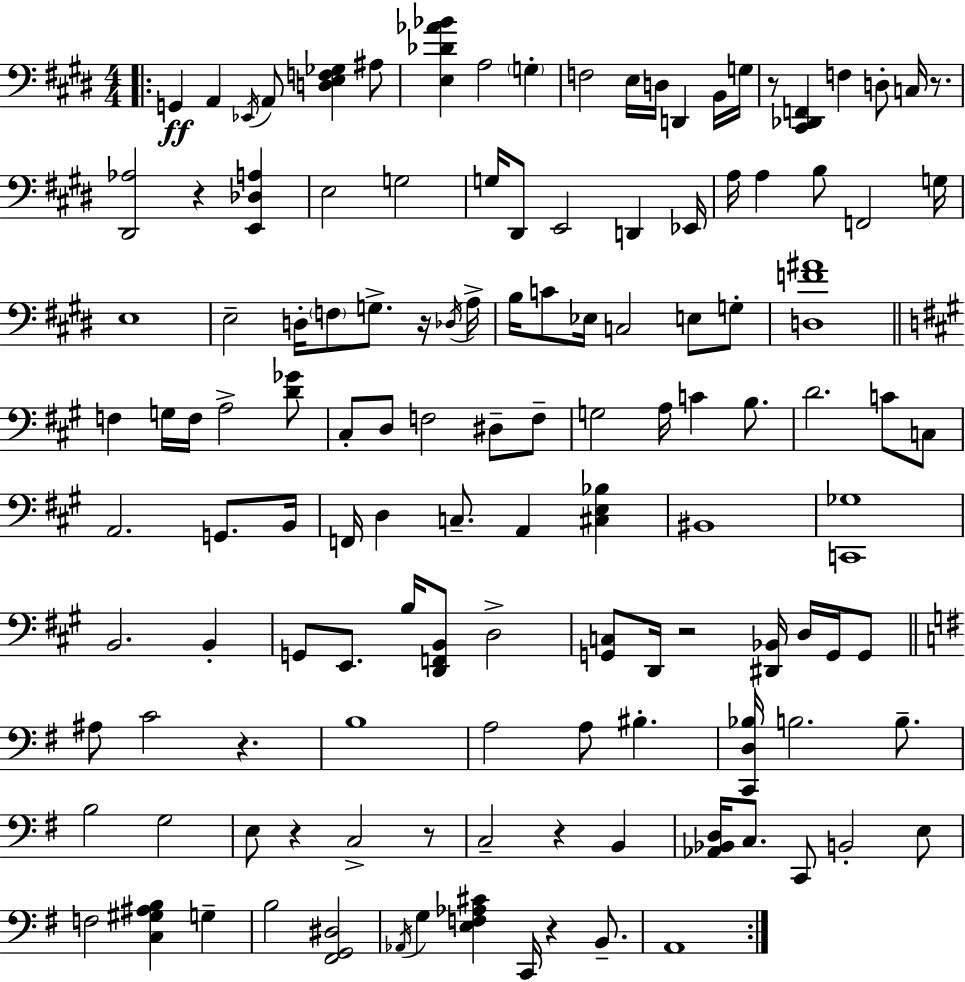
{
  \clef bass
  \numericTimeSignature
  \time 4/4
  \key e \major
  \repeat volta 2 { \bar ".|:" g,4\ff a,4 \acciaccatura { ees,16 } a,8 <d e f ges>4 ais8 | <e des' aes' bes'>4 a2 \parenthesize g4-. | f2 e16 d16 d,4 b,16 g16 | r8 <cis, des, f,>4 f4 d8-. c16 r8. | \break <dis, aes>2 r4 <e, des a>4 | e2 g2 | g16 dis,8 e,2 d,4 ees,16 | a16 a4 b8 f,2 g16 | \break e1 | e2-- d16-. \parenthesize f8 g8.-> r16 \acciaccatura { des16 } a16-> | b16 c'8 ees16 c2 e8 g8-. | <d f' ais'>1 | \break \bar "||" \break \key a \major f4 g16 f16 a2-> <d' ges'>8 | cis8-. d8 f2 dis8-- f8-- | g2 a16 c'4 b8. | d'2. c'8 c8 | \break a,2. g,8. b,16 | f,16 d4 c8.-- a,4 <cis e bes>4 | bis,1 | <c, ges>1 | \break b,2. b,4-. | g,8 e,8. b16 <d, f, b,>8 d2-> | <g, c>8 d,16 r2 <dis, bes,>16 d16 g,16 g,8 | \bar "||" \break \key g \major ais8 c'2 r4. | b1 | a2 a8 bis4.-. | <c, d bes>16 b2. b8.-- | \break b2 g2 | e8 r4 c2-> r8 | c2-- r4 b,4 | <aes, bes, d>16 c8. c,8 b,2-. e8 | \break f2 <c gis ais b>4 g4-- | b2 <fis, g, dis>2 | \acciaccatura { aes,16 } g4 <e f aes cis'>4 c,16 r4 b,8.-- | a,1 | \break }
}